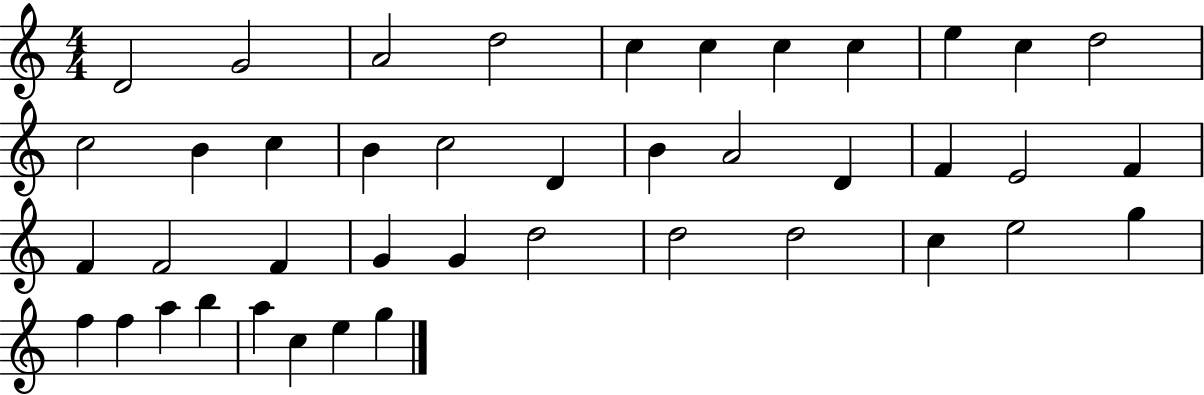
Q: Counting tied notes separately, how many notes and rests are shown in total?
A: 42